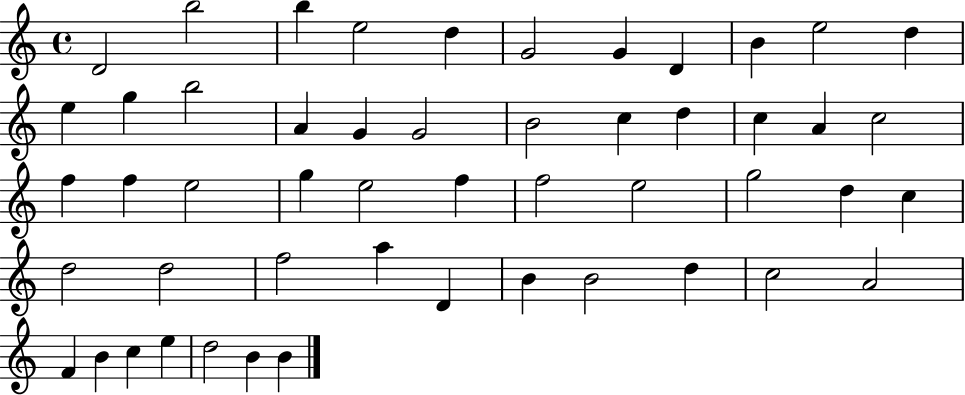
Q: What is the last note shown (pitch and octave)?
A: B4